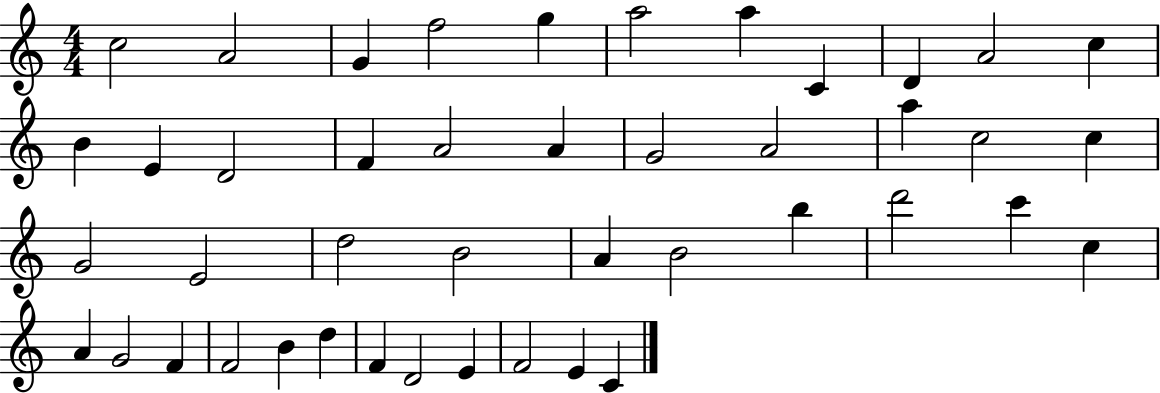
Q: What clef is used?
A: treble